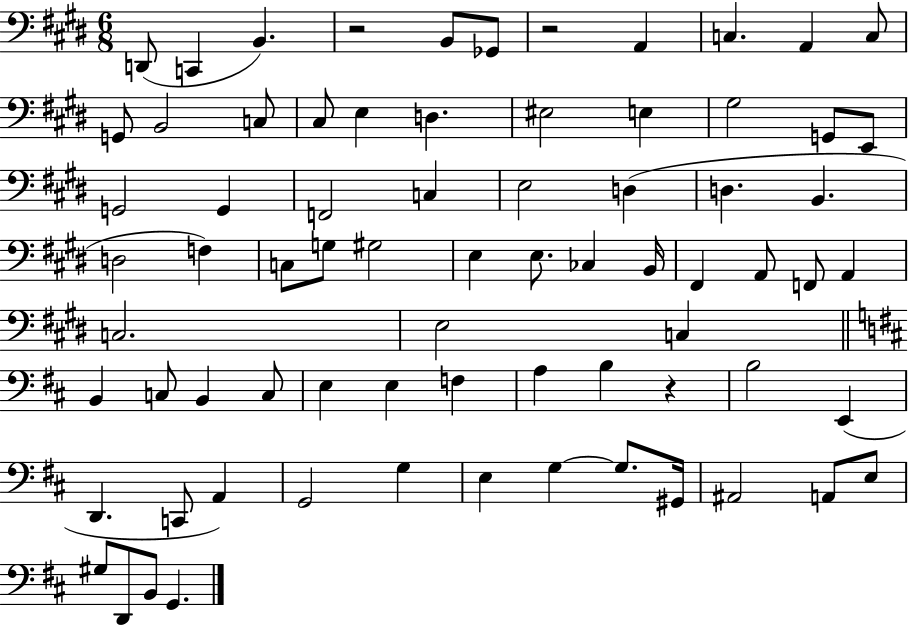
D2/e C2/q B2/q. R/h B2/e Gb2/e R/h A2/q C3/q. A2/q C3/e G2/e B2/h C3/e C#3/e E3/q D3/q. E#3/h E3/q G#3/h G2/e E2/e G2/h G2/q F2/h C3/q E3/h D3/q D3/q. B2/q. D3/h F3/q C3/e G3/e G#3/h E3/q E3/e. Cb3/q B2/s F#2/q A2/e F2/e A2/q C3/h. E3/h C3/q B2/q C3/e B2/q C3/e E3/q E3/q F3/q A3/q B3/q R/q B3/h E2/q D2/q. C2/e A2/q G2/h G3/q E3/q G3/q G3/e. G#2/s A#2/h A2/e E3/e G#3/e D2/e B2/e G2/q.